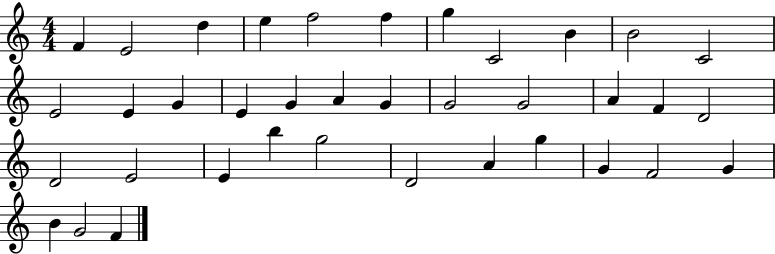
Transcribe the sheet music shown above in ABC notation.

X:1
T:
M:4/4
L:1/8
K:C
F2 E4 d2 | e2 f4 f2 | g2 C4 B2 | B4 C4 |
E4 E2 G2 | E2 G2 A2 G2 | G4 G4 | A2 F2 D4 |
D4 E4 | E2 b2 g4 | D4 A2 g2 | G2 F4 G2 |
B2 G4 F2 |]